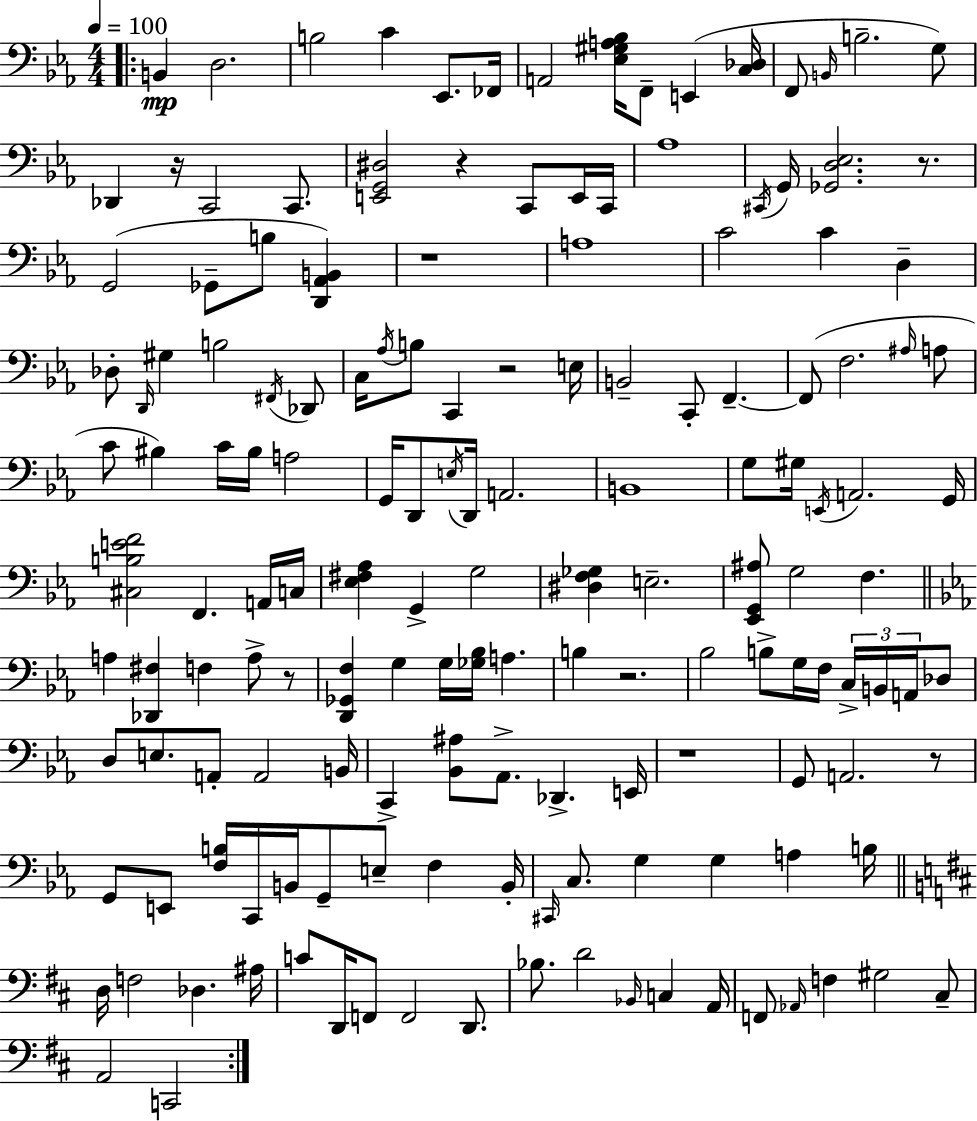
B2/q D3/h. B3/h C4/q Eb2/e. Fb2/s A2/h [Eb3,G#3,A3,Bb3]/s F2/e E2/q [C3,Db3]/s F2/e {B2/s} B3/h. G3/e Db2/q R/s C2/h C2/e. [E2,G2,D#3]/h R/q C2/e E2/s C2/s Ab3/w {C#2/s} G2/s [Gb2,D3,Eb3]/h. R/e. G2/h Gb2/e B3/e [D2,Ab2,B2]/q R/w A3/w C4/h C4/q D3/q Db3/e {D2/s} G#3/q B3/h {F#2/s} Db2/e C3/s {Ab3/s} B3/e C2/q R/h E3/s B2/h C2/e F2/q. F2/e F3/h. {A#3/s} A3/e C4/e B#3/q C4/s B#3/s A3/h G2/s D2/e {E3/s} D2/s A2/h. B2/w G3/e G#3/s {E2/s} A2/h. G2/s [C#3,B3,E4,F4]/h F2/q. A2/s C3/s [Eb3,F#3,Ab3]/q G2/q G3/h [D#3,F3,Gb3]/q E3/h. [Eb2,G2,A#3]/e G3/h F3/q. A3/q [Db2,F#3]/q F3/q A3/e R/e [D2,Gb2,F3]/q G3/q G3/s [Gb3,Bb3]/s A3/q. B3/q R/h. Bb3/h B3/e G3/s F3/s 3(C3/s B2/s A2/s) Db3/e D3/e E3/e. A2/e A2/h B2/s C2/q [Bb2,A#3]/e Ab2/e. Db2/q. E2/s R/w G2/e A2/h. R/e G2/e E2/e [F3,B3]/s C2/s B2/s G2/e E3/e F3/q B2/s {C#2/s} C3/e. G3/q G3/q A3/q B3/s D3/s F3/h Db3/q. A#3/s C4/e D2/s F2/e F2/h D2/e. Bb3/e. D4/h {Bb2/s} C3/q A2/s F2/e {Ab2/s} F3/q G#3/h C#3/e A2/h C2/h